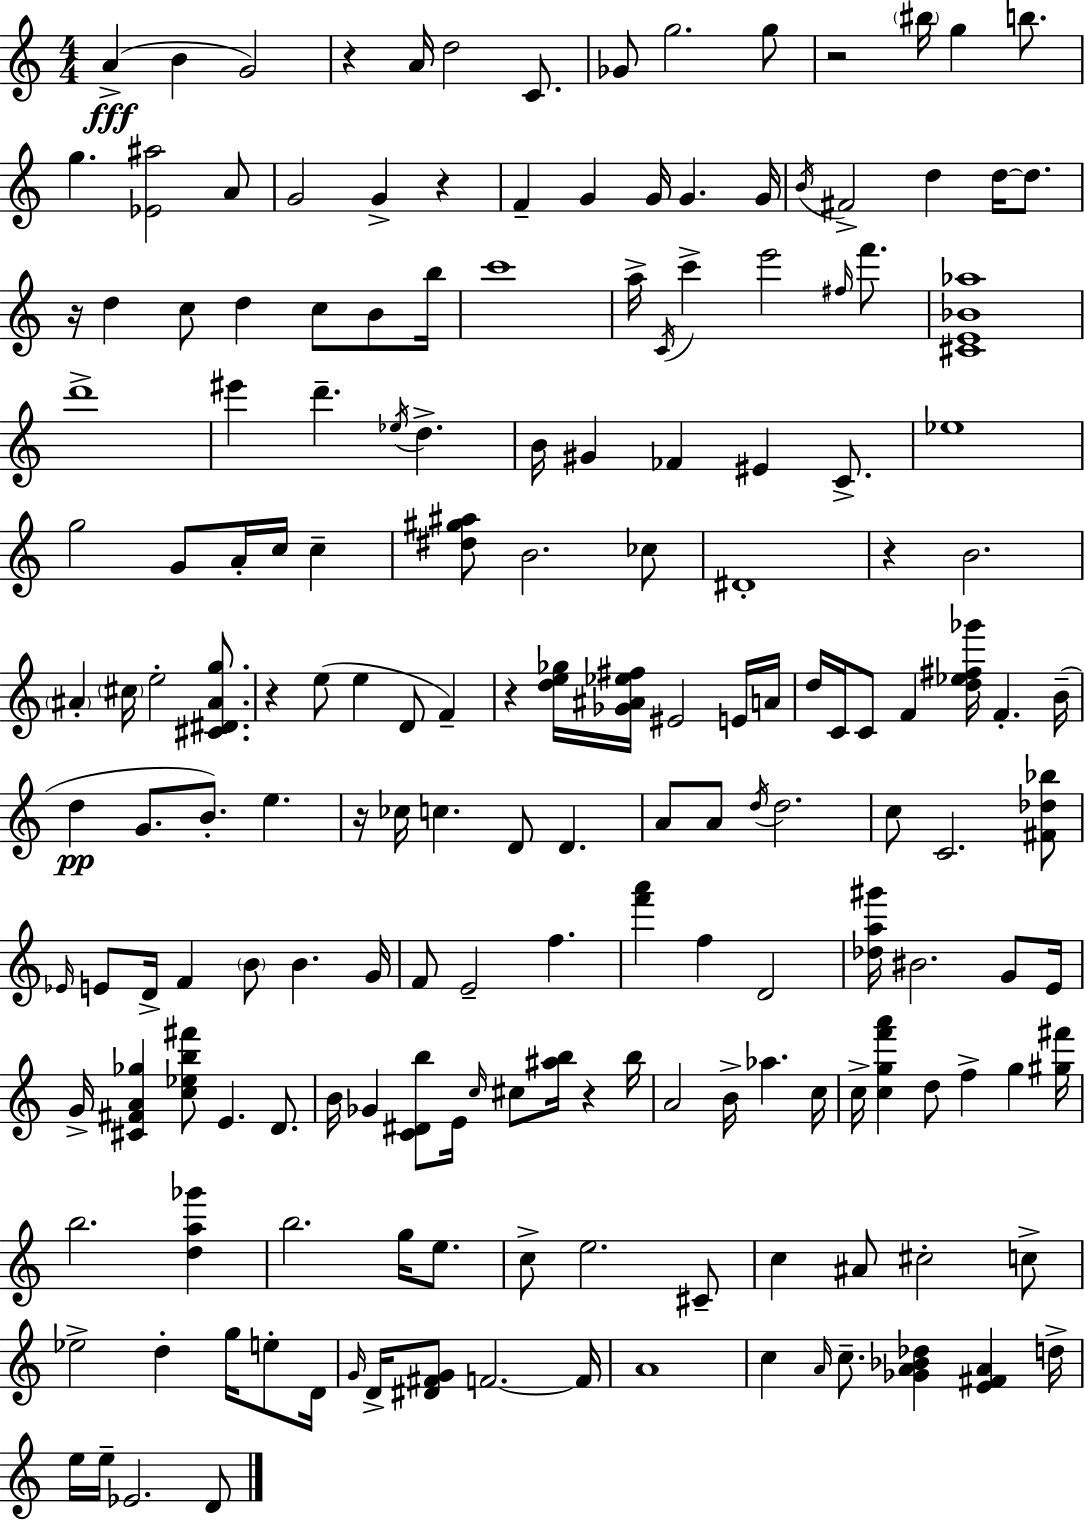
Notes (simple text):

A4/q B4/q G4/h R/q A4/s D5/h C4/e. Gb4/e G5/h. G5/e R/h B#5/s G5/q B5/e. G5/q. [Eb4,A#5]/h A4/e G4/h G4/q R/q F4/q G4/q G4/s G4/q. G4/s {B4/s} F#4/h D5/q D5/s D5/e. R/s D5/q C5/e D5/q C5/e B4/e B5/s C6/w A5/s {C4/s} C6/q E6/h {F#5/s} F6/e. [C#4,E4,Bb4,Ab5]/w D6/w E#6/q D6/q. {Eb5/s} D5/q. B4/s G#4/q Fb4/q E#4/q C4/e. Eb5/w G5/h G4/e A4/s C5/s C5/q [D#5,G#5,A#5]/e B4/h. Cb5/e D#4/w R/q B4/h. A#4/q C#5/s E5/h [C#4,D#4,A#4,G5]/e. R/q E5/e E5/q D4/e F4/q R/q [D5,E5,Gb5]/s [Gb4,A#4,Eb5,F#5]/s E#4/h E4/s A4/s D5/s C4/s C4/e F4/q [D5,Eb5,F#5,Gb6]/s F4/q. B4/s D5/q G4/e. B4/e. E5/q. R/s Cb5/s C5/q. D4/e D4/q. A4/e A4/e {D5/s} D5/h. C5/e C4/h. [F#4,Db5,Bb5]/e {Eb4/s} E4/e D4/s F4/q B4/e B4/q. G4/s F4/e E4/h F5/q. [F6,A6]/q F5/q D4/h [Db5,A5,G#6]/s B#4/h. G4/e E4/s G4/s [C#4,F#4,A4,Gb5]/q [C5,Eb5,B5,F#6]/e E4/q. D4/e. B4/s Gb4/q [C4,D#4,B5]/e E4/s {C5/s} C#5/e [A#5,B5]/s R/q B5/s A4/h B4/s Ab5/q. C5/s C5/s [C5,G5,F6,A6]/q D5/e F5/q G5/q [G#5,F#6]/s B5/h. [D5,A5,Gb6]/q B5/h. G5/s E5/e. C5/e E5/h. C#4/e C5/q A#4/e C#5/h C5/e Eb5/h D5/q G5/s E5/e D4/s {G4/s} D4/s [D#4,F#4,G4]/e F4/h. F4/s A4/w C5/q {A4/s} C5/e. [Gb4,A4,Bb4,Db5]/q [E4,F#4,A4]/q D5/s E5/s E5/s Eb4/h. D4/e